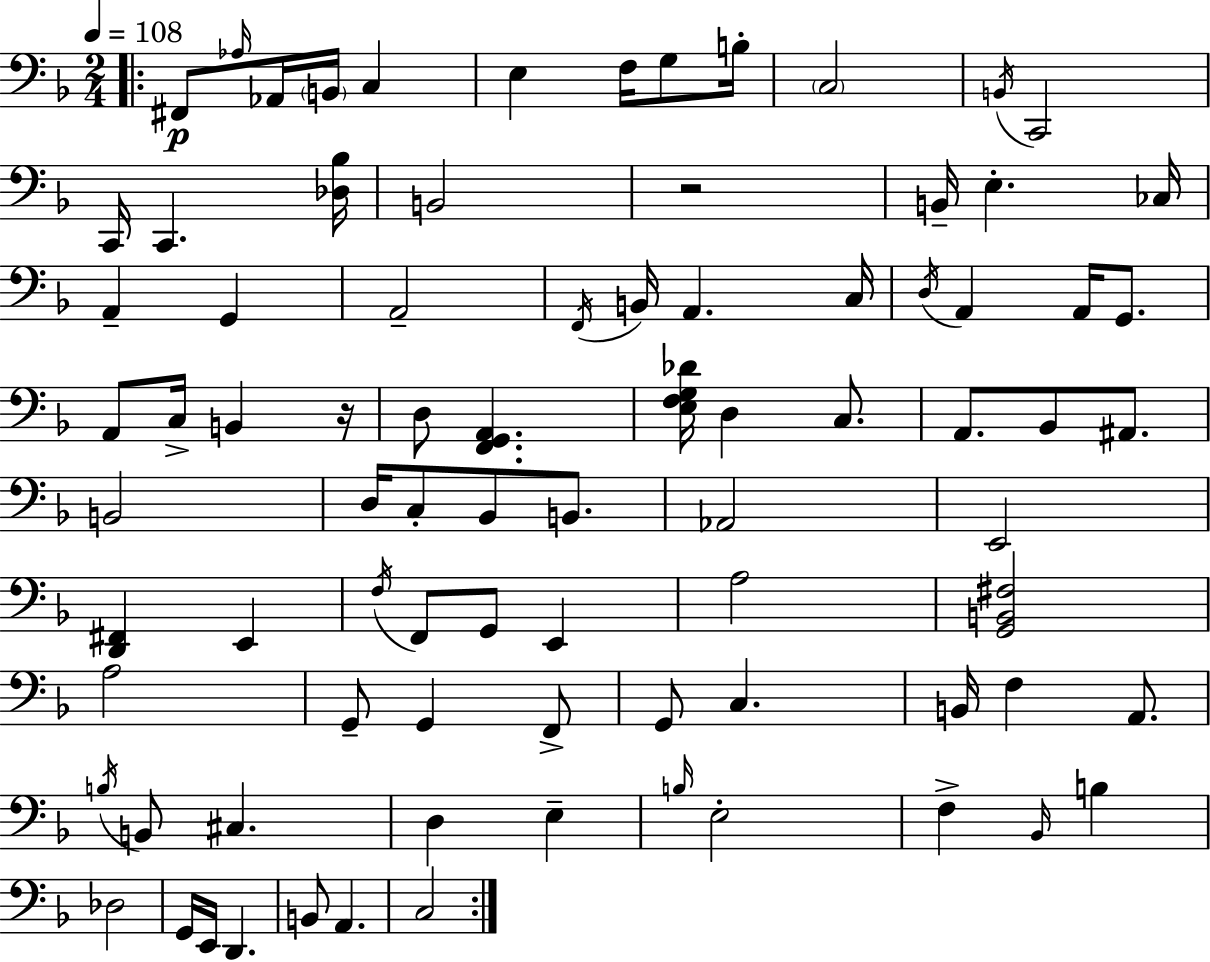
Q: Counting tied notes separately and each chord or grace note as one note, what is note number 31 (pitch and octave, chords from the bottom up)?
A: A2